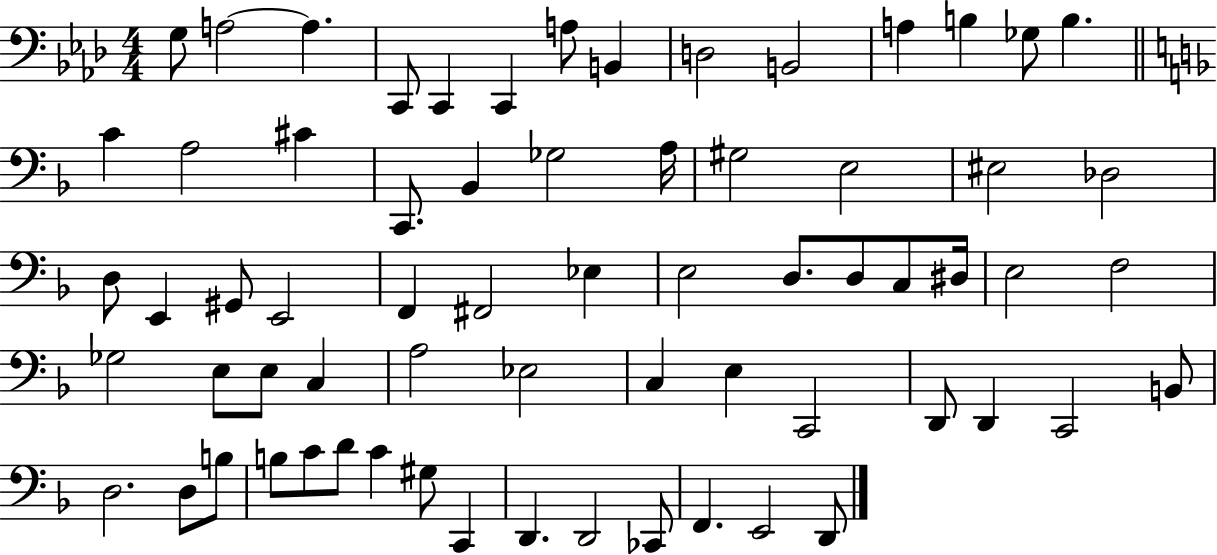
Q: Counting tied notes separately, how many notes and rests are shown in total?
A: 67